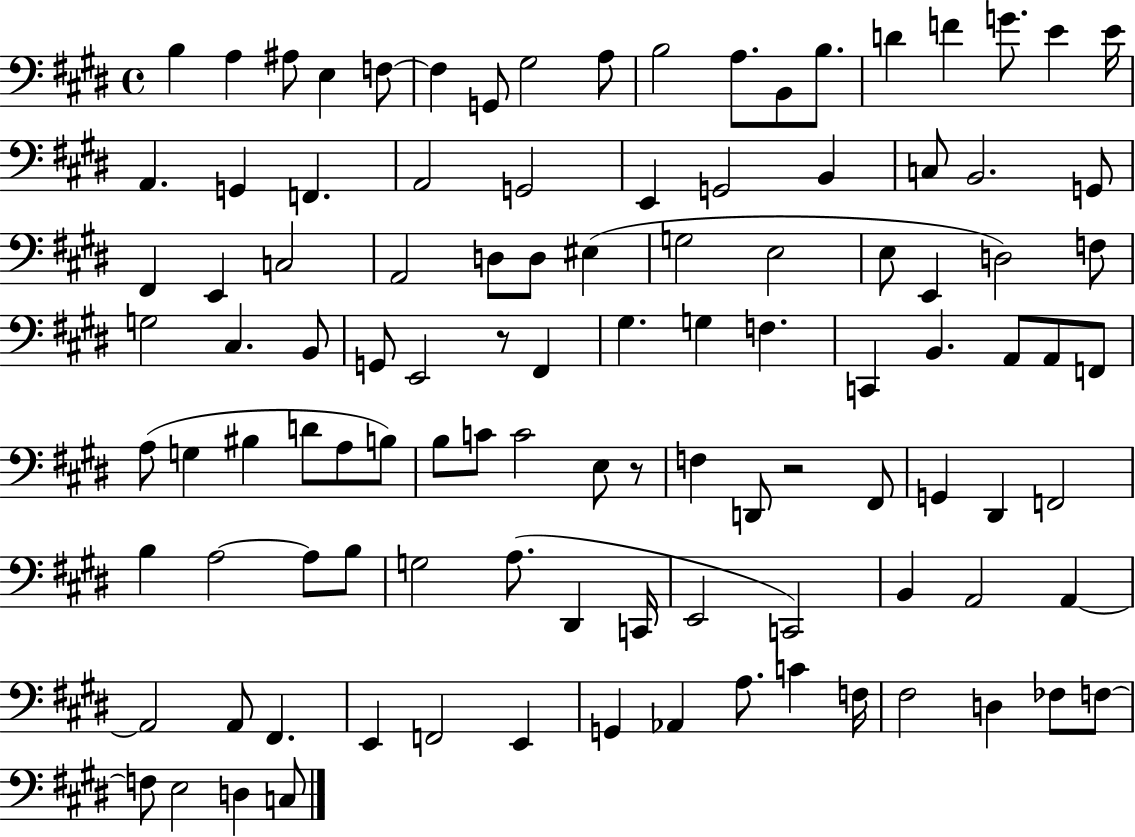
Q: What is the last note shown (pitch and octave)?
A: C3